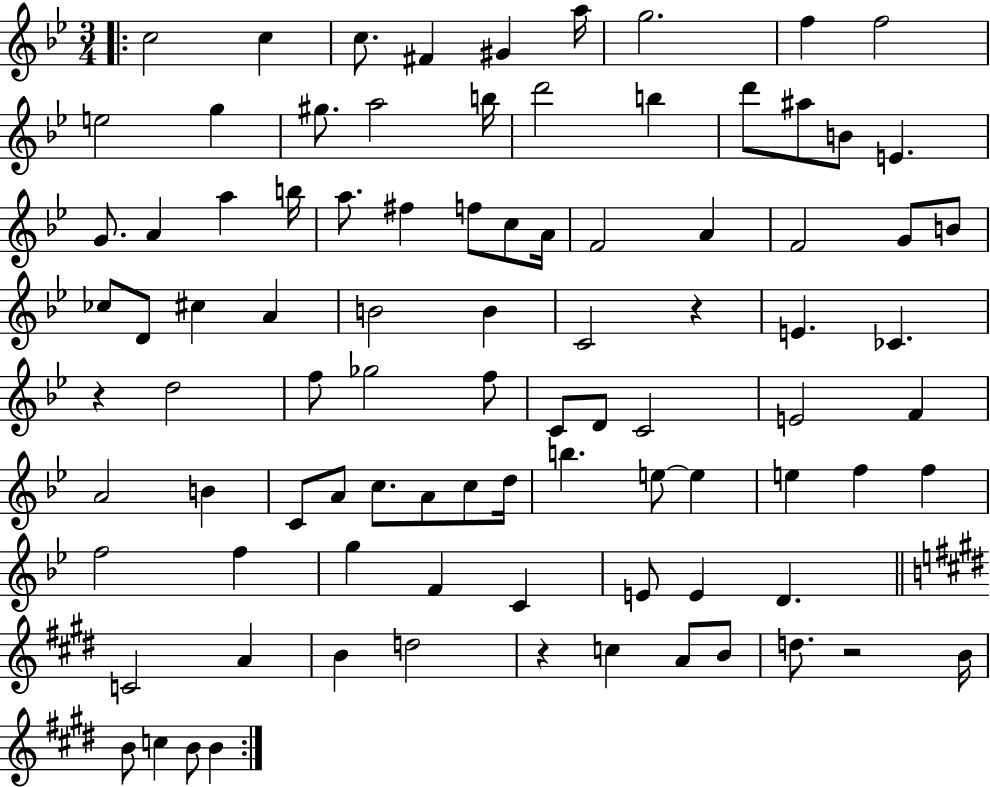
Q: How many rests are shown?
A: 4